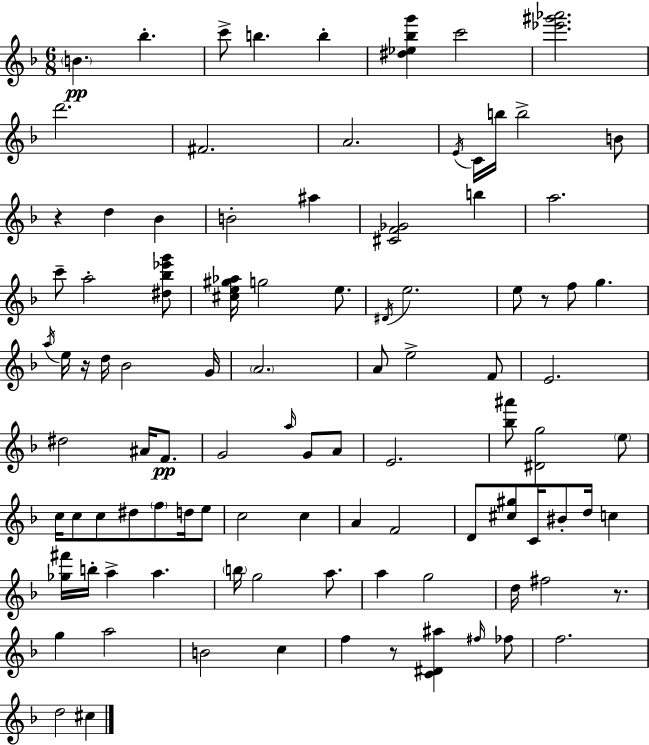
{
  \clef treble
  \numericTimeSignature
  \time 6/8
  \key d \minor
  \parenthesize b'4.\pp bes''4.-. | c'''8-> b''4. b''4-. | <dis'' ees'' bes'' g'''>4 c'''2 | <ees''' gis''' aes'''>2. | \break d'''2. | fis'2. | a'2. | \acciaccatura { e'16 } c'16 b''16 b''2-> b'8 | \break r4 d''4 bes'4 | b'2-. ais''4 | <cis' f' ges'>2 b''4 | a''2. | \break c'''8-- a''2-. <dis'' bes'' ees''' g'''>8 | <cis'' e'' gis'' aes''>16 g''2 e''8. | \acciaccatura { dis'16 } e''2. | e''8 r8 f''8 g''4. | \break \acciaccatura { a''16 } e''16 r16 d''16 bes'2 g'16 | \parenthesize a'2. | a'8 e''2-> f'8 | e'2. | \break dis''2 ais'16 f'8.\pp | g'2 \grace { a''16 } g'8 a'8 | e'2. | <bes'' ais'''>8 <dis' g''>2 \parenthesize e''8 | \break c''16 c''8 c''8 dis''8 \parenthesize f''8 d''16 e''8 | c''2 c''4 | a'4 f'2 | d'8 <cis'' gis''>8 c'16 bis'8-. d''16 c''4 | \break <ges'' fis'''>16 b''16-. a''4-> a''4. | \parenthesize b''16 g''2 a''8. | a''4 g''2 | d''16 fis''2 r8. | \break g''4 a''2 | b'2 c''4 | f''4 r8 <c' dis' ais''>4 \grace { fis''16 } fes''8 | f''2. | \break d''2 cis''4 | \bar "|."
}